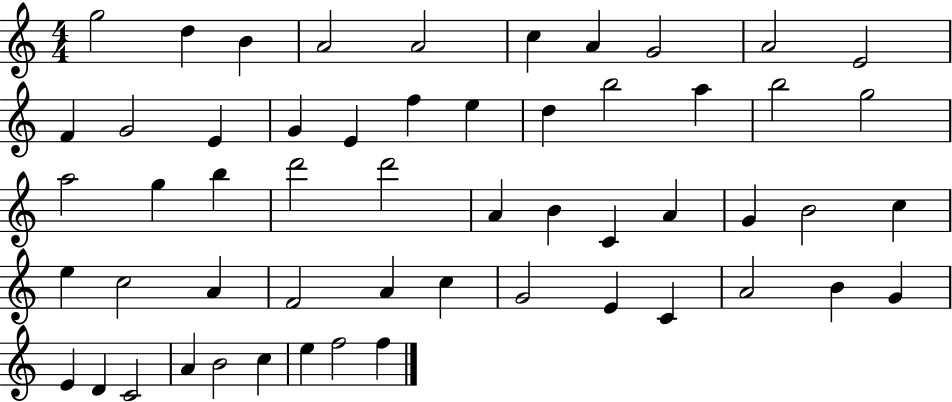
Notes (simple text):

G5/h D5/q B4/q A4/h A4/h C5/q A4/q G4/h A4/h E4/h F4/q G4/h E4/q G4/q E4/q F5/q E5/q D5/q B5/h A5/q B5/h G5/h A5/h G5/q B5/q D6/h D6/h A4/q B4/q C4/q A4/q G4/q B4/h C5/q E5/q C5/h A4/q F4/h A4/q C5/q G4/h E4/q C4/q A4/h B4/q G4/q E4/q D4/q C4/h A4/q B4/h C5/q E5/q F5/h F5/q